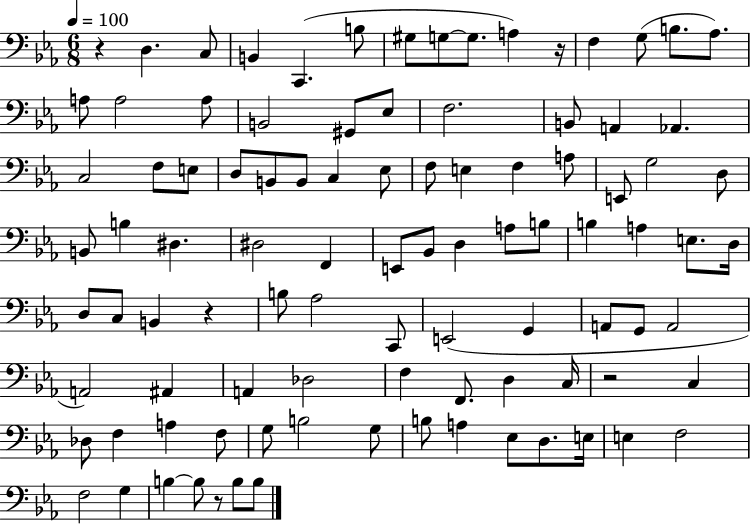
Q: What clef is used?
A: bass